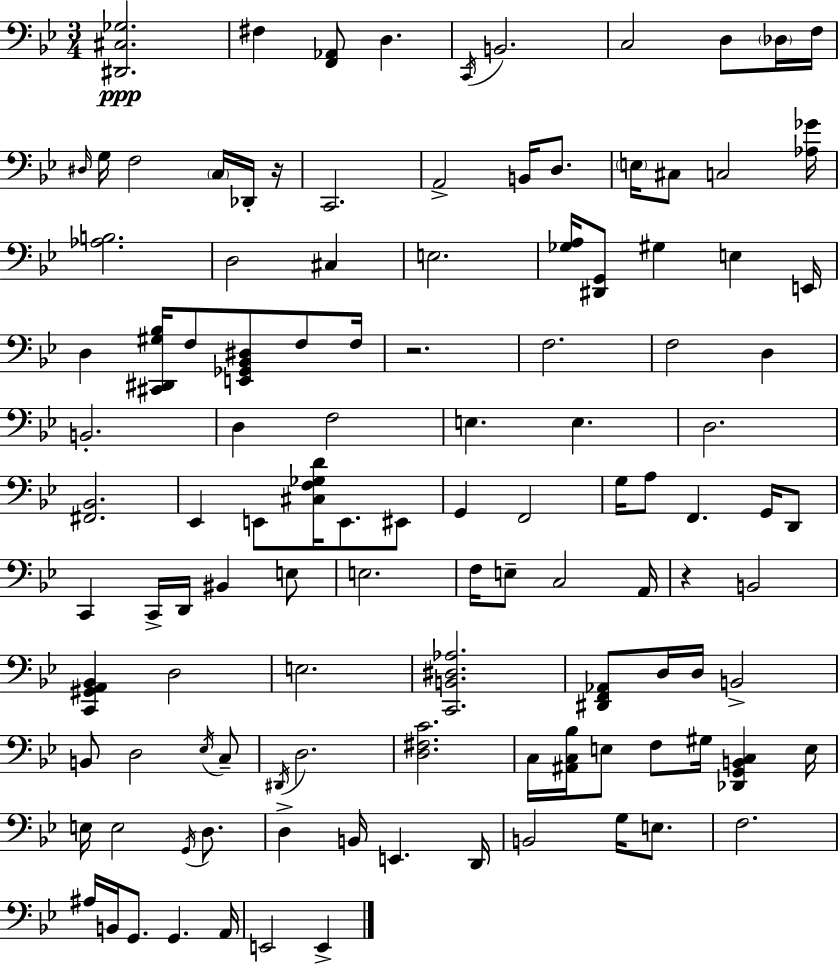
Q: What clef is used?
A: bass